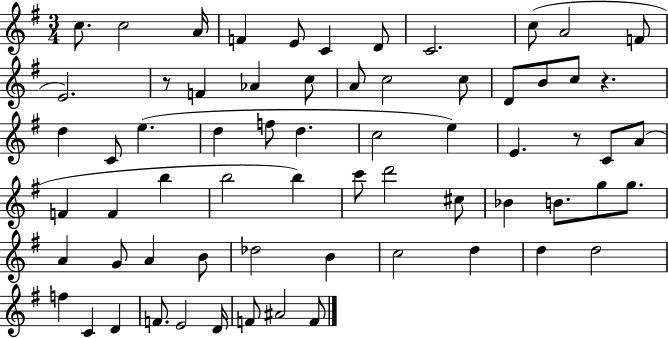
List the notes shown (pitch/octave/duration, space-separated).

C5/e. C5/h A4/s F4/q E4/e C4/q D4/e C4/h. C5/e A4/h F4/e E4/h. R/e F4/q Ab4/q C5/e A4/e C5/h C5/e D4/e B4/e C5/e R/q. D5/q C4/e E5/q. D5/q F5/e D5/q. C5/h E5/q E4/q. R/e C4/e A4/e F4/q F4/q B5/q B5/h B5/q C6/e D6/h C#5/e Bb4/q B4/e. G5/e G5/e. A4/q G4/e A4/q B4/e Db5/h B4/q C5/h D5/q D5/q D5/h F5/q C4/q D4/q F4/e. E4/h D4/s F4/e A#4/h F4/e